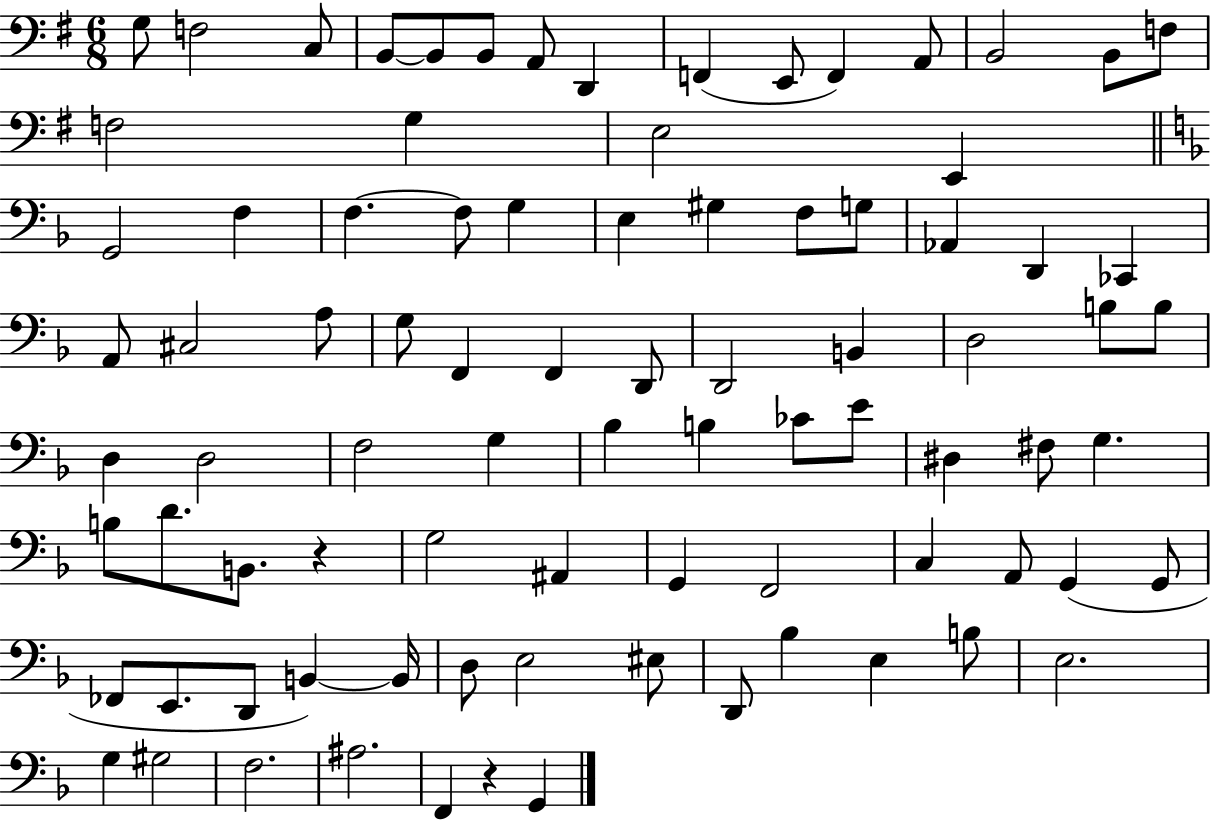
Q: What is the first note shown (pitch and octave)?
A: G3